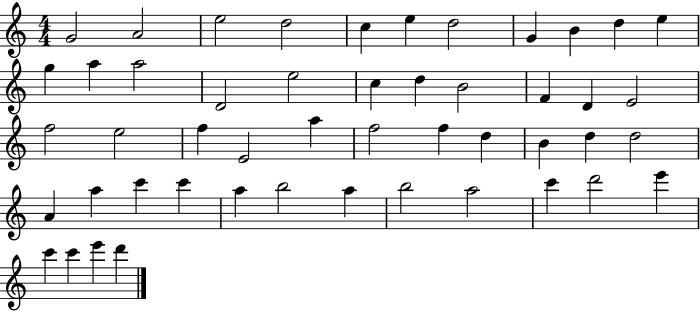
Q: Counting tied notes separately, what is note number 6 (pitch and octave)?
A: E5